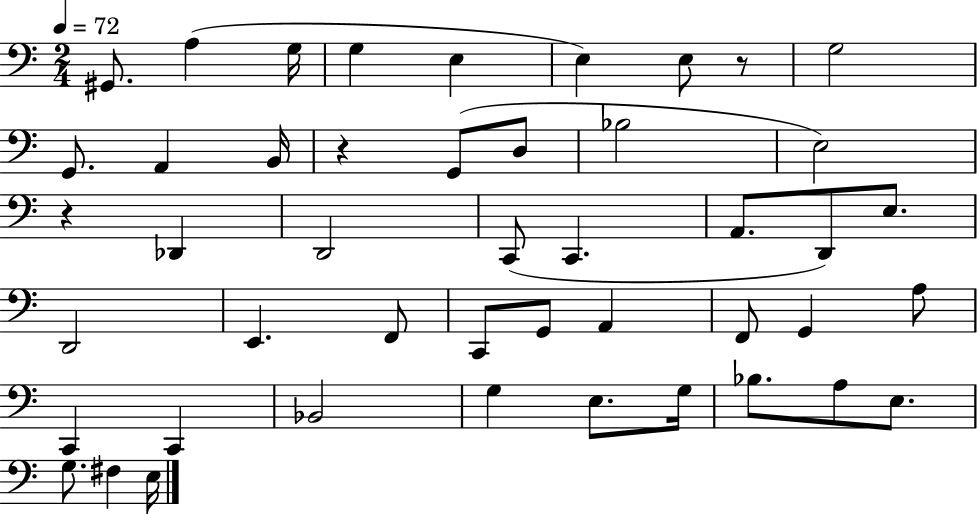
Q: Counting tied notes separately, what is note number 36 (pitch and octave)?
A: E3